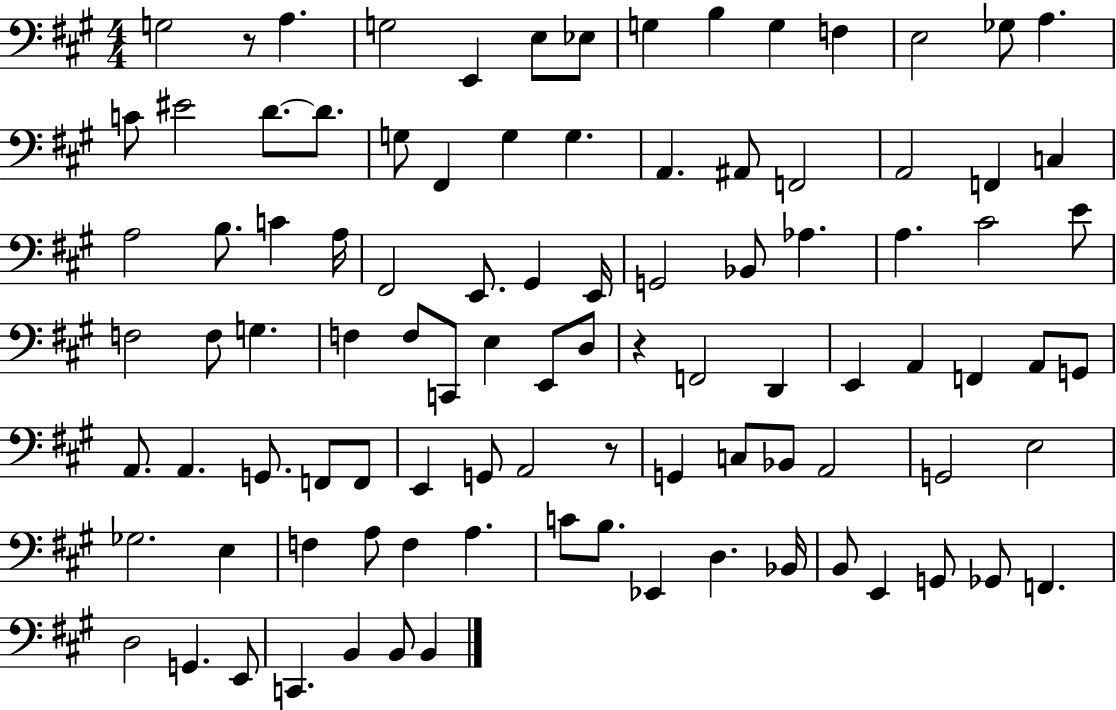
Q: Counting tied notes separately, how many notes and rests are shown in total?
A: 97